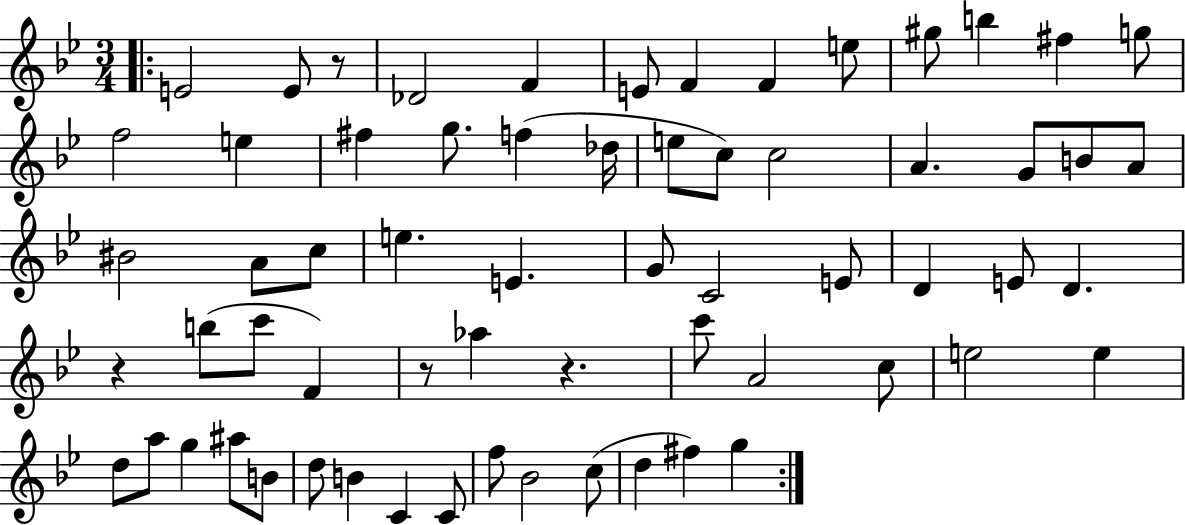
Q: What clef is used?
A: treble